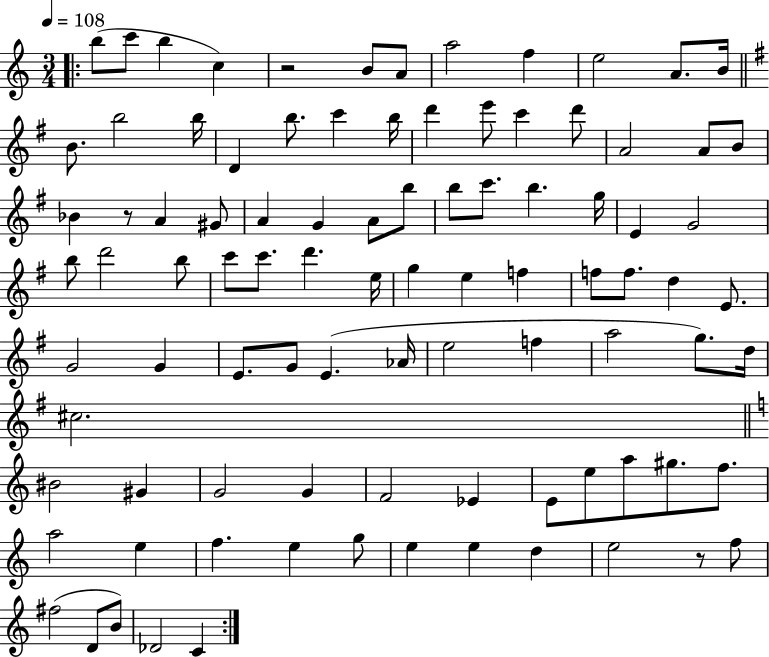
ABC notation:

X:1
T:
M:3/4
L:1/8
Q:1/4=108
K:C
|: (b c' b2 c2) | z4 B A | a4 f2 | e4 A3/2 B/2 ||
K:G
B3/2 b4 b/2 | D2 b3/2 c'2 b/2 | d'2 e' c'2 d' | A4 A B |
_B2 z A2 ^G | A2 G2 A b | b c'3/2 b3 g/2 | E2 G4 |
b d'4 b | c' c'3/2 d'3 e/2 | g2 e2 =f2 | =f =f3/2 d2 E3/2 |
G4 G2 | E3/2 G (E3 _A/2 | e4 =f2 | a4 g3/2) d/2 |
^c6 ||
K:Am
^B4 ^G2 | G4 G2 | F4 _E2 | E e a ^g3/2 f3/2 |
a4 e2 | f3 e2 g | e2 e2 d2 | e4 z f |
(^f4 D B) | _D4 C2 :|